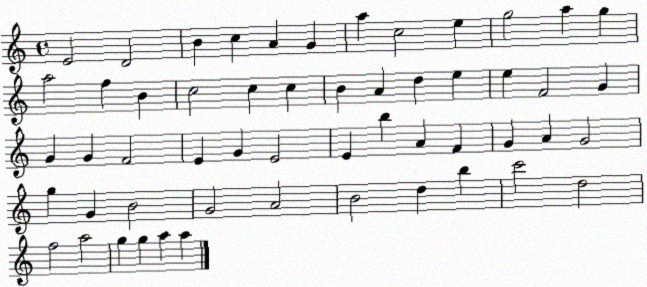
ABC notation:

X:1
T:
M:C
L:1/8
K:C
E4 D4 | B2 c2 A2 G2 | a2 c4 e2 | g4 a2 g2 |
a4 f2 B2 | c4 c2 c2 | B2 A2 d2 e2 | e2 F4 G2 |
G2 G2 F4 | E2 G2 E4 | E2 b2 A2 F2 | G2 A2 G4 |
g2 G2 B4 | G4 A4 | B4 d2 b2 | c'4 d4 |
f4 a4 | g2 g2 a2 a2 |]